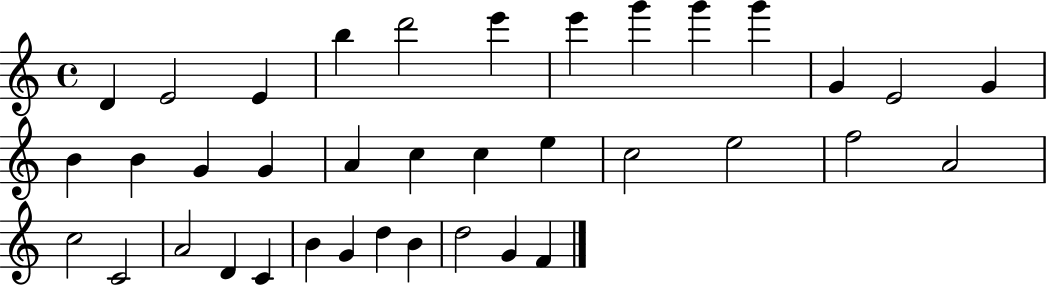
{
  \clef treble
  \time 4/4
  \defaultTimeSignature
  \key c \major
  d'4 e'2 e'4 | b''4 d'''2 e'''4 | e'''4 g'''4 g'''4 g'''4 | g'4 e'2 g'4 | \break b'4 b'4 g'4 g'4 | a'4 c''4 c''4 e''4 | c''2 e''2 | f''2 a'2 | \break c''2 c'2 | a'2 d'4 c'4 | b'4 g'4 d''4 b'4 | d''2 g'4 f'4 | \break \bar "|."
}